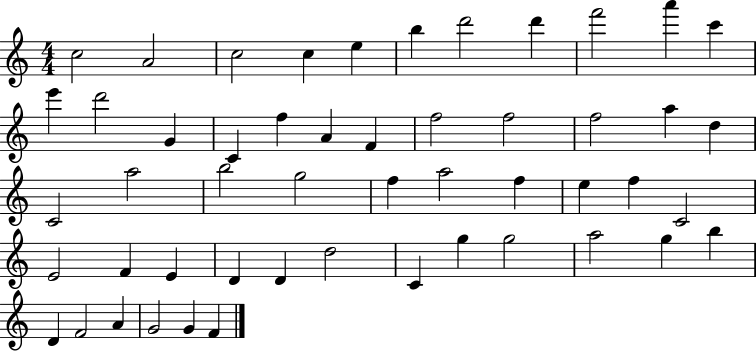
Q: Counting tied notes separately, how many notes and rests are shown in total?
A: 51